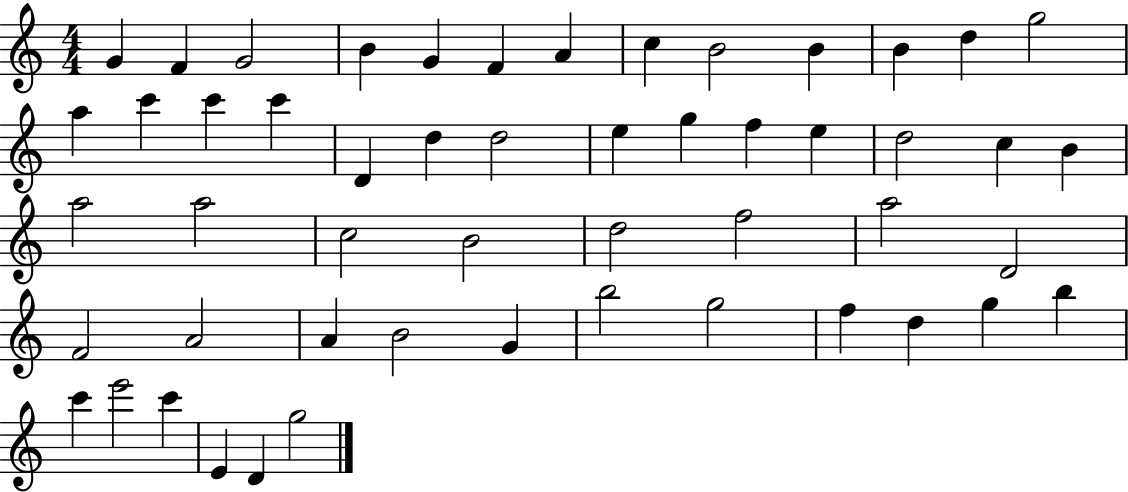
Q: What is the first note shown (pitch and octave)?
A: G4